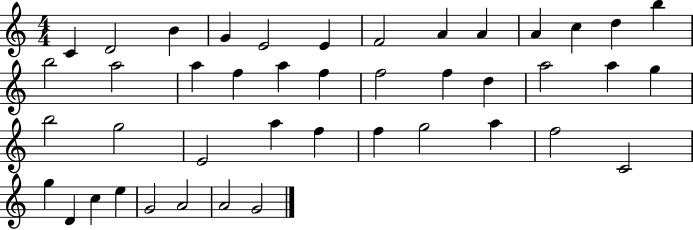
{
  \clef treble
  \numericTimeSignature
  \time 4/4
  \key c \major
  c'4 d'2 b'4 | g'4 e'2 e'4 | f'2 a'4 a'4 | a'4 c''4 d''4 b''4 | \break b''2 a''2 | a''4 f''4 a''4 f''4 | f''2 f''4 d''4 | a''2 a''4 g''4 | \break b''2 g''2 | e'2 a''4 f''4 | f''4 g''2 a''4 | f''2 c'2 | \break g''4 d'4 c''4 e''4 | g'2 a'2 | a'2 g'2 | \bar "|."
}